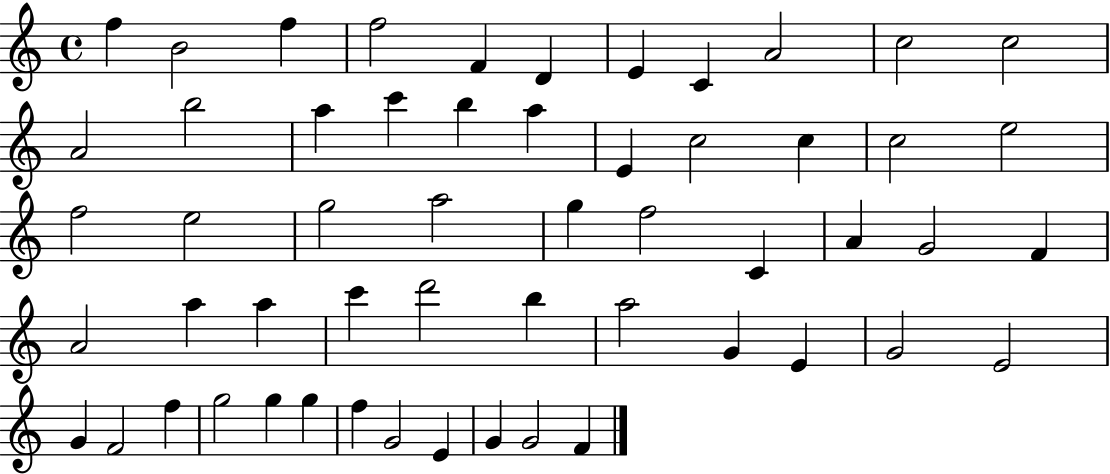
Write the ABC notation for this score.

X:1
T:
M:C
L:1/8
K:C
f2 B4 f2 | f4 F2 D2 | E2 C2 A4 | c4 c4 |
A4 b4 | a2 c'2 b2 a2 | E2 c4 c2 | c4 e4 |
f4 e4 | g4 a4 | g2 f4 C2 | A2 G4 F2 |
A4 a2 a2 | c'2 d'4 b2 | a4 G2 E2 | G4 E4 |
G2 F4 f2 | g4 g2 g2 | f2 G4 E2 | G2 G4 F2 |]